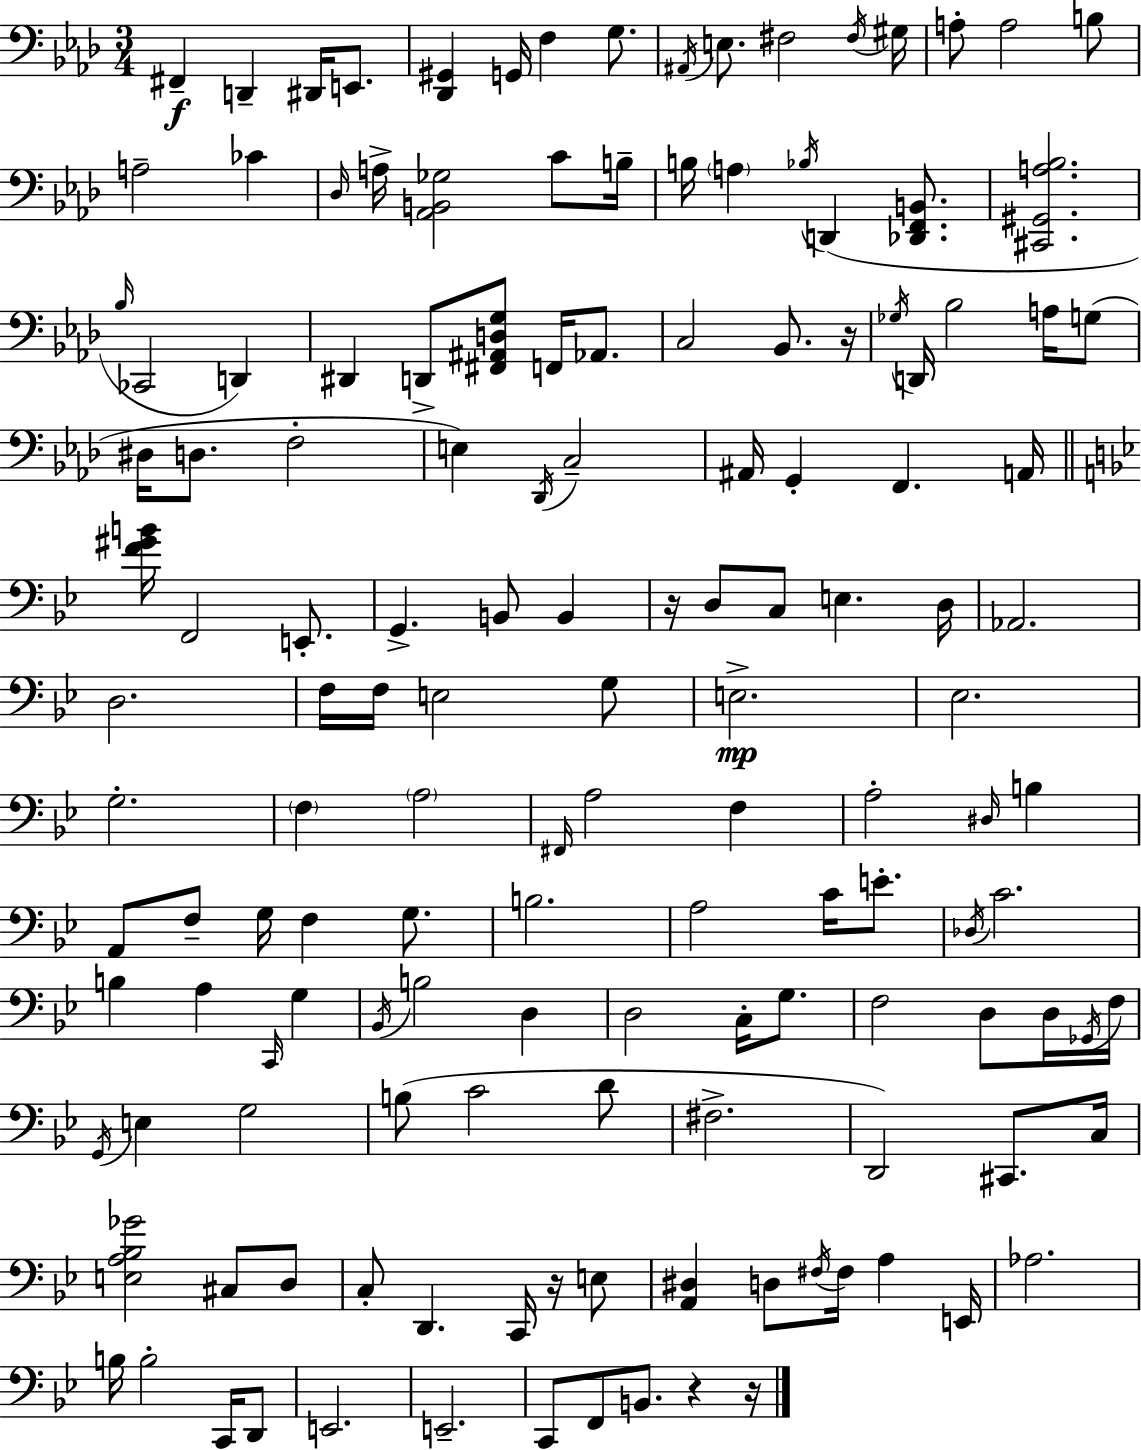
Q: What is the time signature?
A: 3/4